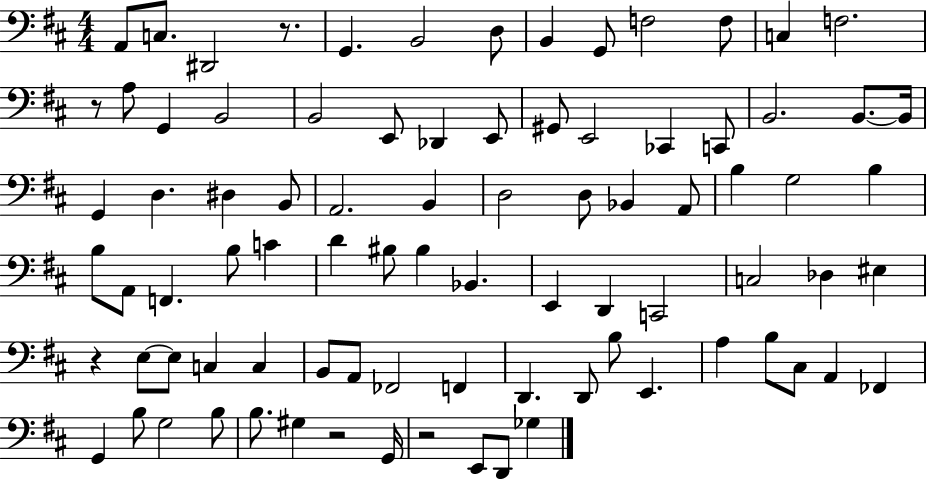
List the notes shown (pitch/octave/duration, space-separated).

A2/e C3/e. D#2/h R/e. G2/q. B2/h D3/e B2/q G2/e F3/h F3/e C3/q F3/h. R/e A3/e G2/q B2/h B2/h E2/e Db2/q E2/e G#2/e E2/h Cb2/q C2/e B2/h. B2/e. B2/s G2/q D3/q. D#3/q B2/e A2/h. B2/q D3/h D3/e Bb2/q A2/e B3/q G3/h B3/q B3/e A2/e F2/q. B3/e C4/q D4/q B#3/e B#3/q Bb2/q. E2/q D2/q C2/h C3/h Db3/q E#3/q R/q E3/e E3/e C3/q C3/q B2/e A2/e Fb2/h F2/q D2/q. D2/e B3/e E2/q. A3/q B3/e C#3/e A2/q Fb2/q G2/q B3/e G3/h B3/e B3/e. G#3/q R/h G2/s R/h E2/e D2/e Gb3/q